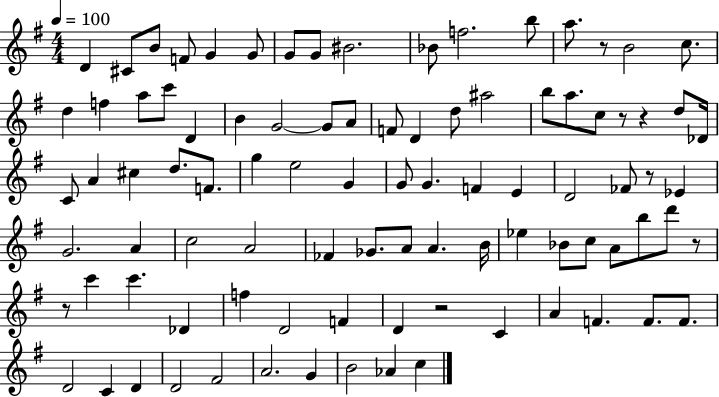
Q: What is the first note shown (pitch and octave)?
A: D4